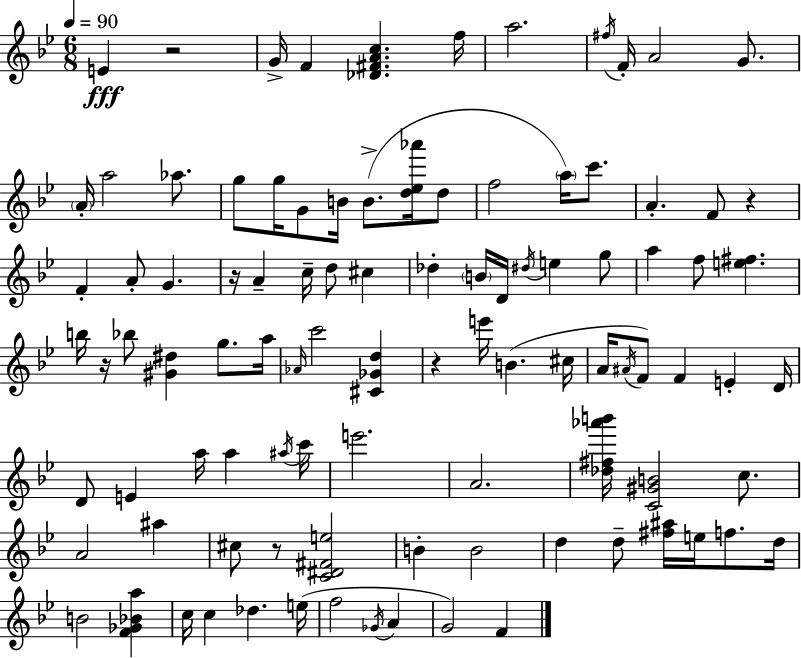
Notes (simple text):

E4/q R/h G4/s F4/q [Db4,F#4,A4,C5]/q. F5/s A5/h. {F#5/s} F4/s A4/h G4/e. A4/s A5/h Ab5/e. G5/e G5/s G4/e B4/s B4/e. [D5,Eb5,Ab6]/s D5/e F5/h A5/s C6/e. A4/q. F4/e R/q F4/q A4/e G4/q. R/s A4/q C5/s D5/e C#5/q Db5/q B4/s D4/s {D#5/s} E5/q G5/e A5/q F5/e [E5,F#5]/q. B5/s R/s Bb5/e [G#4,D#5]/q G5/e. A5/s {Ab4/s} C6/h [C#4,Gb4,D5]/q R/q E6/s B4/q. C#5/s A4/s {A#4/s} F4/e F4/q E4/q D4/s D4/e E4/q A5/s A5/q {A#5/s} C6/s E6/h. A4/h. [Db5,F#5,Ab6,B6]/s [C4,G#4,B4]/h C5/e. A4/h A#5/q C#5/e R/e [C4,D#4,F#4,E5]/h B4/q B4/h D5/q D5/e [F#5,A#5]/s E5/s F5/e. D5/s B4/h [F4,Gb4,Bb4,A5]/q C5/s C5/q Db5/q. E5/s F5/h {Gb4/s} A4/q G4/h F4/q